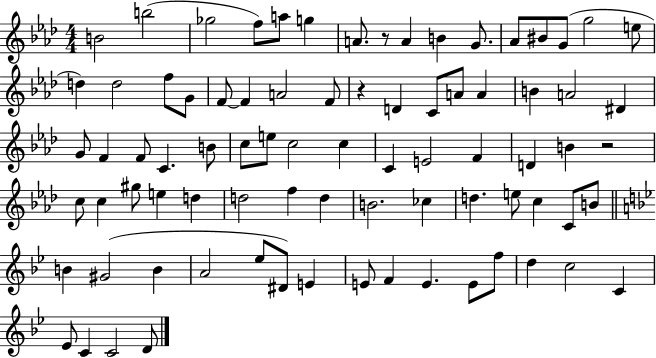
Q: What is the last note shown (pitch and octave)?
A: D4